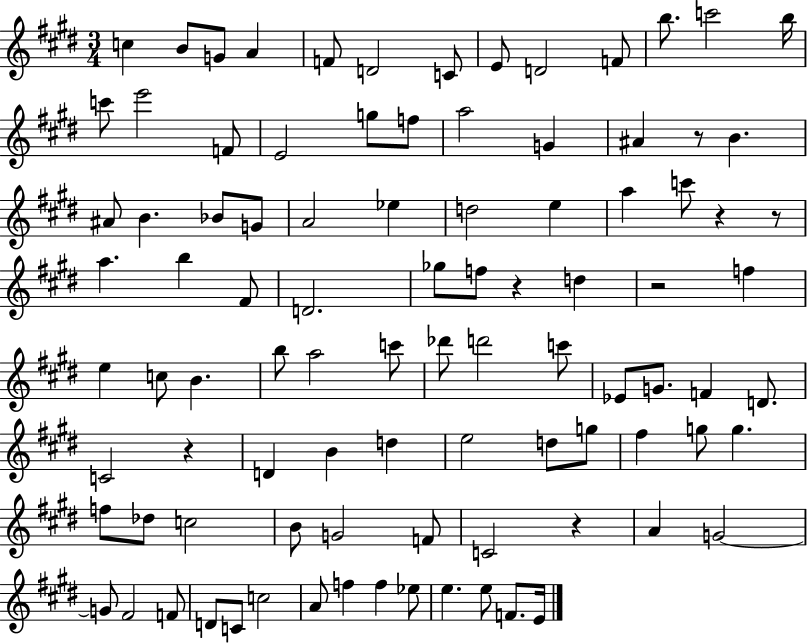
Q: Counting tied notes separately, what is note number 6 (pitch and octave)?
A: D4